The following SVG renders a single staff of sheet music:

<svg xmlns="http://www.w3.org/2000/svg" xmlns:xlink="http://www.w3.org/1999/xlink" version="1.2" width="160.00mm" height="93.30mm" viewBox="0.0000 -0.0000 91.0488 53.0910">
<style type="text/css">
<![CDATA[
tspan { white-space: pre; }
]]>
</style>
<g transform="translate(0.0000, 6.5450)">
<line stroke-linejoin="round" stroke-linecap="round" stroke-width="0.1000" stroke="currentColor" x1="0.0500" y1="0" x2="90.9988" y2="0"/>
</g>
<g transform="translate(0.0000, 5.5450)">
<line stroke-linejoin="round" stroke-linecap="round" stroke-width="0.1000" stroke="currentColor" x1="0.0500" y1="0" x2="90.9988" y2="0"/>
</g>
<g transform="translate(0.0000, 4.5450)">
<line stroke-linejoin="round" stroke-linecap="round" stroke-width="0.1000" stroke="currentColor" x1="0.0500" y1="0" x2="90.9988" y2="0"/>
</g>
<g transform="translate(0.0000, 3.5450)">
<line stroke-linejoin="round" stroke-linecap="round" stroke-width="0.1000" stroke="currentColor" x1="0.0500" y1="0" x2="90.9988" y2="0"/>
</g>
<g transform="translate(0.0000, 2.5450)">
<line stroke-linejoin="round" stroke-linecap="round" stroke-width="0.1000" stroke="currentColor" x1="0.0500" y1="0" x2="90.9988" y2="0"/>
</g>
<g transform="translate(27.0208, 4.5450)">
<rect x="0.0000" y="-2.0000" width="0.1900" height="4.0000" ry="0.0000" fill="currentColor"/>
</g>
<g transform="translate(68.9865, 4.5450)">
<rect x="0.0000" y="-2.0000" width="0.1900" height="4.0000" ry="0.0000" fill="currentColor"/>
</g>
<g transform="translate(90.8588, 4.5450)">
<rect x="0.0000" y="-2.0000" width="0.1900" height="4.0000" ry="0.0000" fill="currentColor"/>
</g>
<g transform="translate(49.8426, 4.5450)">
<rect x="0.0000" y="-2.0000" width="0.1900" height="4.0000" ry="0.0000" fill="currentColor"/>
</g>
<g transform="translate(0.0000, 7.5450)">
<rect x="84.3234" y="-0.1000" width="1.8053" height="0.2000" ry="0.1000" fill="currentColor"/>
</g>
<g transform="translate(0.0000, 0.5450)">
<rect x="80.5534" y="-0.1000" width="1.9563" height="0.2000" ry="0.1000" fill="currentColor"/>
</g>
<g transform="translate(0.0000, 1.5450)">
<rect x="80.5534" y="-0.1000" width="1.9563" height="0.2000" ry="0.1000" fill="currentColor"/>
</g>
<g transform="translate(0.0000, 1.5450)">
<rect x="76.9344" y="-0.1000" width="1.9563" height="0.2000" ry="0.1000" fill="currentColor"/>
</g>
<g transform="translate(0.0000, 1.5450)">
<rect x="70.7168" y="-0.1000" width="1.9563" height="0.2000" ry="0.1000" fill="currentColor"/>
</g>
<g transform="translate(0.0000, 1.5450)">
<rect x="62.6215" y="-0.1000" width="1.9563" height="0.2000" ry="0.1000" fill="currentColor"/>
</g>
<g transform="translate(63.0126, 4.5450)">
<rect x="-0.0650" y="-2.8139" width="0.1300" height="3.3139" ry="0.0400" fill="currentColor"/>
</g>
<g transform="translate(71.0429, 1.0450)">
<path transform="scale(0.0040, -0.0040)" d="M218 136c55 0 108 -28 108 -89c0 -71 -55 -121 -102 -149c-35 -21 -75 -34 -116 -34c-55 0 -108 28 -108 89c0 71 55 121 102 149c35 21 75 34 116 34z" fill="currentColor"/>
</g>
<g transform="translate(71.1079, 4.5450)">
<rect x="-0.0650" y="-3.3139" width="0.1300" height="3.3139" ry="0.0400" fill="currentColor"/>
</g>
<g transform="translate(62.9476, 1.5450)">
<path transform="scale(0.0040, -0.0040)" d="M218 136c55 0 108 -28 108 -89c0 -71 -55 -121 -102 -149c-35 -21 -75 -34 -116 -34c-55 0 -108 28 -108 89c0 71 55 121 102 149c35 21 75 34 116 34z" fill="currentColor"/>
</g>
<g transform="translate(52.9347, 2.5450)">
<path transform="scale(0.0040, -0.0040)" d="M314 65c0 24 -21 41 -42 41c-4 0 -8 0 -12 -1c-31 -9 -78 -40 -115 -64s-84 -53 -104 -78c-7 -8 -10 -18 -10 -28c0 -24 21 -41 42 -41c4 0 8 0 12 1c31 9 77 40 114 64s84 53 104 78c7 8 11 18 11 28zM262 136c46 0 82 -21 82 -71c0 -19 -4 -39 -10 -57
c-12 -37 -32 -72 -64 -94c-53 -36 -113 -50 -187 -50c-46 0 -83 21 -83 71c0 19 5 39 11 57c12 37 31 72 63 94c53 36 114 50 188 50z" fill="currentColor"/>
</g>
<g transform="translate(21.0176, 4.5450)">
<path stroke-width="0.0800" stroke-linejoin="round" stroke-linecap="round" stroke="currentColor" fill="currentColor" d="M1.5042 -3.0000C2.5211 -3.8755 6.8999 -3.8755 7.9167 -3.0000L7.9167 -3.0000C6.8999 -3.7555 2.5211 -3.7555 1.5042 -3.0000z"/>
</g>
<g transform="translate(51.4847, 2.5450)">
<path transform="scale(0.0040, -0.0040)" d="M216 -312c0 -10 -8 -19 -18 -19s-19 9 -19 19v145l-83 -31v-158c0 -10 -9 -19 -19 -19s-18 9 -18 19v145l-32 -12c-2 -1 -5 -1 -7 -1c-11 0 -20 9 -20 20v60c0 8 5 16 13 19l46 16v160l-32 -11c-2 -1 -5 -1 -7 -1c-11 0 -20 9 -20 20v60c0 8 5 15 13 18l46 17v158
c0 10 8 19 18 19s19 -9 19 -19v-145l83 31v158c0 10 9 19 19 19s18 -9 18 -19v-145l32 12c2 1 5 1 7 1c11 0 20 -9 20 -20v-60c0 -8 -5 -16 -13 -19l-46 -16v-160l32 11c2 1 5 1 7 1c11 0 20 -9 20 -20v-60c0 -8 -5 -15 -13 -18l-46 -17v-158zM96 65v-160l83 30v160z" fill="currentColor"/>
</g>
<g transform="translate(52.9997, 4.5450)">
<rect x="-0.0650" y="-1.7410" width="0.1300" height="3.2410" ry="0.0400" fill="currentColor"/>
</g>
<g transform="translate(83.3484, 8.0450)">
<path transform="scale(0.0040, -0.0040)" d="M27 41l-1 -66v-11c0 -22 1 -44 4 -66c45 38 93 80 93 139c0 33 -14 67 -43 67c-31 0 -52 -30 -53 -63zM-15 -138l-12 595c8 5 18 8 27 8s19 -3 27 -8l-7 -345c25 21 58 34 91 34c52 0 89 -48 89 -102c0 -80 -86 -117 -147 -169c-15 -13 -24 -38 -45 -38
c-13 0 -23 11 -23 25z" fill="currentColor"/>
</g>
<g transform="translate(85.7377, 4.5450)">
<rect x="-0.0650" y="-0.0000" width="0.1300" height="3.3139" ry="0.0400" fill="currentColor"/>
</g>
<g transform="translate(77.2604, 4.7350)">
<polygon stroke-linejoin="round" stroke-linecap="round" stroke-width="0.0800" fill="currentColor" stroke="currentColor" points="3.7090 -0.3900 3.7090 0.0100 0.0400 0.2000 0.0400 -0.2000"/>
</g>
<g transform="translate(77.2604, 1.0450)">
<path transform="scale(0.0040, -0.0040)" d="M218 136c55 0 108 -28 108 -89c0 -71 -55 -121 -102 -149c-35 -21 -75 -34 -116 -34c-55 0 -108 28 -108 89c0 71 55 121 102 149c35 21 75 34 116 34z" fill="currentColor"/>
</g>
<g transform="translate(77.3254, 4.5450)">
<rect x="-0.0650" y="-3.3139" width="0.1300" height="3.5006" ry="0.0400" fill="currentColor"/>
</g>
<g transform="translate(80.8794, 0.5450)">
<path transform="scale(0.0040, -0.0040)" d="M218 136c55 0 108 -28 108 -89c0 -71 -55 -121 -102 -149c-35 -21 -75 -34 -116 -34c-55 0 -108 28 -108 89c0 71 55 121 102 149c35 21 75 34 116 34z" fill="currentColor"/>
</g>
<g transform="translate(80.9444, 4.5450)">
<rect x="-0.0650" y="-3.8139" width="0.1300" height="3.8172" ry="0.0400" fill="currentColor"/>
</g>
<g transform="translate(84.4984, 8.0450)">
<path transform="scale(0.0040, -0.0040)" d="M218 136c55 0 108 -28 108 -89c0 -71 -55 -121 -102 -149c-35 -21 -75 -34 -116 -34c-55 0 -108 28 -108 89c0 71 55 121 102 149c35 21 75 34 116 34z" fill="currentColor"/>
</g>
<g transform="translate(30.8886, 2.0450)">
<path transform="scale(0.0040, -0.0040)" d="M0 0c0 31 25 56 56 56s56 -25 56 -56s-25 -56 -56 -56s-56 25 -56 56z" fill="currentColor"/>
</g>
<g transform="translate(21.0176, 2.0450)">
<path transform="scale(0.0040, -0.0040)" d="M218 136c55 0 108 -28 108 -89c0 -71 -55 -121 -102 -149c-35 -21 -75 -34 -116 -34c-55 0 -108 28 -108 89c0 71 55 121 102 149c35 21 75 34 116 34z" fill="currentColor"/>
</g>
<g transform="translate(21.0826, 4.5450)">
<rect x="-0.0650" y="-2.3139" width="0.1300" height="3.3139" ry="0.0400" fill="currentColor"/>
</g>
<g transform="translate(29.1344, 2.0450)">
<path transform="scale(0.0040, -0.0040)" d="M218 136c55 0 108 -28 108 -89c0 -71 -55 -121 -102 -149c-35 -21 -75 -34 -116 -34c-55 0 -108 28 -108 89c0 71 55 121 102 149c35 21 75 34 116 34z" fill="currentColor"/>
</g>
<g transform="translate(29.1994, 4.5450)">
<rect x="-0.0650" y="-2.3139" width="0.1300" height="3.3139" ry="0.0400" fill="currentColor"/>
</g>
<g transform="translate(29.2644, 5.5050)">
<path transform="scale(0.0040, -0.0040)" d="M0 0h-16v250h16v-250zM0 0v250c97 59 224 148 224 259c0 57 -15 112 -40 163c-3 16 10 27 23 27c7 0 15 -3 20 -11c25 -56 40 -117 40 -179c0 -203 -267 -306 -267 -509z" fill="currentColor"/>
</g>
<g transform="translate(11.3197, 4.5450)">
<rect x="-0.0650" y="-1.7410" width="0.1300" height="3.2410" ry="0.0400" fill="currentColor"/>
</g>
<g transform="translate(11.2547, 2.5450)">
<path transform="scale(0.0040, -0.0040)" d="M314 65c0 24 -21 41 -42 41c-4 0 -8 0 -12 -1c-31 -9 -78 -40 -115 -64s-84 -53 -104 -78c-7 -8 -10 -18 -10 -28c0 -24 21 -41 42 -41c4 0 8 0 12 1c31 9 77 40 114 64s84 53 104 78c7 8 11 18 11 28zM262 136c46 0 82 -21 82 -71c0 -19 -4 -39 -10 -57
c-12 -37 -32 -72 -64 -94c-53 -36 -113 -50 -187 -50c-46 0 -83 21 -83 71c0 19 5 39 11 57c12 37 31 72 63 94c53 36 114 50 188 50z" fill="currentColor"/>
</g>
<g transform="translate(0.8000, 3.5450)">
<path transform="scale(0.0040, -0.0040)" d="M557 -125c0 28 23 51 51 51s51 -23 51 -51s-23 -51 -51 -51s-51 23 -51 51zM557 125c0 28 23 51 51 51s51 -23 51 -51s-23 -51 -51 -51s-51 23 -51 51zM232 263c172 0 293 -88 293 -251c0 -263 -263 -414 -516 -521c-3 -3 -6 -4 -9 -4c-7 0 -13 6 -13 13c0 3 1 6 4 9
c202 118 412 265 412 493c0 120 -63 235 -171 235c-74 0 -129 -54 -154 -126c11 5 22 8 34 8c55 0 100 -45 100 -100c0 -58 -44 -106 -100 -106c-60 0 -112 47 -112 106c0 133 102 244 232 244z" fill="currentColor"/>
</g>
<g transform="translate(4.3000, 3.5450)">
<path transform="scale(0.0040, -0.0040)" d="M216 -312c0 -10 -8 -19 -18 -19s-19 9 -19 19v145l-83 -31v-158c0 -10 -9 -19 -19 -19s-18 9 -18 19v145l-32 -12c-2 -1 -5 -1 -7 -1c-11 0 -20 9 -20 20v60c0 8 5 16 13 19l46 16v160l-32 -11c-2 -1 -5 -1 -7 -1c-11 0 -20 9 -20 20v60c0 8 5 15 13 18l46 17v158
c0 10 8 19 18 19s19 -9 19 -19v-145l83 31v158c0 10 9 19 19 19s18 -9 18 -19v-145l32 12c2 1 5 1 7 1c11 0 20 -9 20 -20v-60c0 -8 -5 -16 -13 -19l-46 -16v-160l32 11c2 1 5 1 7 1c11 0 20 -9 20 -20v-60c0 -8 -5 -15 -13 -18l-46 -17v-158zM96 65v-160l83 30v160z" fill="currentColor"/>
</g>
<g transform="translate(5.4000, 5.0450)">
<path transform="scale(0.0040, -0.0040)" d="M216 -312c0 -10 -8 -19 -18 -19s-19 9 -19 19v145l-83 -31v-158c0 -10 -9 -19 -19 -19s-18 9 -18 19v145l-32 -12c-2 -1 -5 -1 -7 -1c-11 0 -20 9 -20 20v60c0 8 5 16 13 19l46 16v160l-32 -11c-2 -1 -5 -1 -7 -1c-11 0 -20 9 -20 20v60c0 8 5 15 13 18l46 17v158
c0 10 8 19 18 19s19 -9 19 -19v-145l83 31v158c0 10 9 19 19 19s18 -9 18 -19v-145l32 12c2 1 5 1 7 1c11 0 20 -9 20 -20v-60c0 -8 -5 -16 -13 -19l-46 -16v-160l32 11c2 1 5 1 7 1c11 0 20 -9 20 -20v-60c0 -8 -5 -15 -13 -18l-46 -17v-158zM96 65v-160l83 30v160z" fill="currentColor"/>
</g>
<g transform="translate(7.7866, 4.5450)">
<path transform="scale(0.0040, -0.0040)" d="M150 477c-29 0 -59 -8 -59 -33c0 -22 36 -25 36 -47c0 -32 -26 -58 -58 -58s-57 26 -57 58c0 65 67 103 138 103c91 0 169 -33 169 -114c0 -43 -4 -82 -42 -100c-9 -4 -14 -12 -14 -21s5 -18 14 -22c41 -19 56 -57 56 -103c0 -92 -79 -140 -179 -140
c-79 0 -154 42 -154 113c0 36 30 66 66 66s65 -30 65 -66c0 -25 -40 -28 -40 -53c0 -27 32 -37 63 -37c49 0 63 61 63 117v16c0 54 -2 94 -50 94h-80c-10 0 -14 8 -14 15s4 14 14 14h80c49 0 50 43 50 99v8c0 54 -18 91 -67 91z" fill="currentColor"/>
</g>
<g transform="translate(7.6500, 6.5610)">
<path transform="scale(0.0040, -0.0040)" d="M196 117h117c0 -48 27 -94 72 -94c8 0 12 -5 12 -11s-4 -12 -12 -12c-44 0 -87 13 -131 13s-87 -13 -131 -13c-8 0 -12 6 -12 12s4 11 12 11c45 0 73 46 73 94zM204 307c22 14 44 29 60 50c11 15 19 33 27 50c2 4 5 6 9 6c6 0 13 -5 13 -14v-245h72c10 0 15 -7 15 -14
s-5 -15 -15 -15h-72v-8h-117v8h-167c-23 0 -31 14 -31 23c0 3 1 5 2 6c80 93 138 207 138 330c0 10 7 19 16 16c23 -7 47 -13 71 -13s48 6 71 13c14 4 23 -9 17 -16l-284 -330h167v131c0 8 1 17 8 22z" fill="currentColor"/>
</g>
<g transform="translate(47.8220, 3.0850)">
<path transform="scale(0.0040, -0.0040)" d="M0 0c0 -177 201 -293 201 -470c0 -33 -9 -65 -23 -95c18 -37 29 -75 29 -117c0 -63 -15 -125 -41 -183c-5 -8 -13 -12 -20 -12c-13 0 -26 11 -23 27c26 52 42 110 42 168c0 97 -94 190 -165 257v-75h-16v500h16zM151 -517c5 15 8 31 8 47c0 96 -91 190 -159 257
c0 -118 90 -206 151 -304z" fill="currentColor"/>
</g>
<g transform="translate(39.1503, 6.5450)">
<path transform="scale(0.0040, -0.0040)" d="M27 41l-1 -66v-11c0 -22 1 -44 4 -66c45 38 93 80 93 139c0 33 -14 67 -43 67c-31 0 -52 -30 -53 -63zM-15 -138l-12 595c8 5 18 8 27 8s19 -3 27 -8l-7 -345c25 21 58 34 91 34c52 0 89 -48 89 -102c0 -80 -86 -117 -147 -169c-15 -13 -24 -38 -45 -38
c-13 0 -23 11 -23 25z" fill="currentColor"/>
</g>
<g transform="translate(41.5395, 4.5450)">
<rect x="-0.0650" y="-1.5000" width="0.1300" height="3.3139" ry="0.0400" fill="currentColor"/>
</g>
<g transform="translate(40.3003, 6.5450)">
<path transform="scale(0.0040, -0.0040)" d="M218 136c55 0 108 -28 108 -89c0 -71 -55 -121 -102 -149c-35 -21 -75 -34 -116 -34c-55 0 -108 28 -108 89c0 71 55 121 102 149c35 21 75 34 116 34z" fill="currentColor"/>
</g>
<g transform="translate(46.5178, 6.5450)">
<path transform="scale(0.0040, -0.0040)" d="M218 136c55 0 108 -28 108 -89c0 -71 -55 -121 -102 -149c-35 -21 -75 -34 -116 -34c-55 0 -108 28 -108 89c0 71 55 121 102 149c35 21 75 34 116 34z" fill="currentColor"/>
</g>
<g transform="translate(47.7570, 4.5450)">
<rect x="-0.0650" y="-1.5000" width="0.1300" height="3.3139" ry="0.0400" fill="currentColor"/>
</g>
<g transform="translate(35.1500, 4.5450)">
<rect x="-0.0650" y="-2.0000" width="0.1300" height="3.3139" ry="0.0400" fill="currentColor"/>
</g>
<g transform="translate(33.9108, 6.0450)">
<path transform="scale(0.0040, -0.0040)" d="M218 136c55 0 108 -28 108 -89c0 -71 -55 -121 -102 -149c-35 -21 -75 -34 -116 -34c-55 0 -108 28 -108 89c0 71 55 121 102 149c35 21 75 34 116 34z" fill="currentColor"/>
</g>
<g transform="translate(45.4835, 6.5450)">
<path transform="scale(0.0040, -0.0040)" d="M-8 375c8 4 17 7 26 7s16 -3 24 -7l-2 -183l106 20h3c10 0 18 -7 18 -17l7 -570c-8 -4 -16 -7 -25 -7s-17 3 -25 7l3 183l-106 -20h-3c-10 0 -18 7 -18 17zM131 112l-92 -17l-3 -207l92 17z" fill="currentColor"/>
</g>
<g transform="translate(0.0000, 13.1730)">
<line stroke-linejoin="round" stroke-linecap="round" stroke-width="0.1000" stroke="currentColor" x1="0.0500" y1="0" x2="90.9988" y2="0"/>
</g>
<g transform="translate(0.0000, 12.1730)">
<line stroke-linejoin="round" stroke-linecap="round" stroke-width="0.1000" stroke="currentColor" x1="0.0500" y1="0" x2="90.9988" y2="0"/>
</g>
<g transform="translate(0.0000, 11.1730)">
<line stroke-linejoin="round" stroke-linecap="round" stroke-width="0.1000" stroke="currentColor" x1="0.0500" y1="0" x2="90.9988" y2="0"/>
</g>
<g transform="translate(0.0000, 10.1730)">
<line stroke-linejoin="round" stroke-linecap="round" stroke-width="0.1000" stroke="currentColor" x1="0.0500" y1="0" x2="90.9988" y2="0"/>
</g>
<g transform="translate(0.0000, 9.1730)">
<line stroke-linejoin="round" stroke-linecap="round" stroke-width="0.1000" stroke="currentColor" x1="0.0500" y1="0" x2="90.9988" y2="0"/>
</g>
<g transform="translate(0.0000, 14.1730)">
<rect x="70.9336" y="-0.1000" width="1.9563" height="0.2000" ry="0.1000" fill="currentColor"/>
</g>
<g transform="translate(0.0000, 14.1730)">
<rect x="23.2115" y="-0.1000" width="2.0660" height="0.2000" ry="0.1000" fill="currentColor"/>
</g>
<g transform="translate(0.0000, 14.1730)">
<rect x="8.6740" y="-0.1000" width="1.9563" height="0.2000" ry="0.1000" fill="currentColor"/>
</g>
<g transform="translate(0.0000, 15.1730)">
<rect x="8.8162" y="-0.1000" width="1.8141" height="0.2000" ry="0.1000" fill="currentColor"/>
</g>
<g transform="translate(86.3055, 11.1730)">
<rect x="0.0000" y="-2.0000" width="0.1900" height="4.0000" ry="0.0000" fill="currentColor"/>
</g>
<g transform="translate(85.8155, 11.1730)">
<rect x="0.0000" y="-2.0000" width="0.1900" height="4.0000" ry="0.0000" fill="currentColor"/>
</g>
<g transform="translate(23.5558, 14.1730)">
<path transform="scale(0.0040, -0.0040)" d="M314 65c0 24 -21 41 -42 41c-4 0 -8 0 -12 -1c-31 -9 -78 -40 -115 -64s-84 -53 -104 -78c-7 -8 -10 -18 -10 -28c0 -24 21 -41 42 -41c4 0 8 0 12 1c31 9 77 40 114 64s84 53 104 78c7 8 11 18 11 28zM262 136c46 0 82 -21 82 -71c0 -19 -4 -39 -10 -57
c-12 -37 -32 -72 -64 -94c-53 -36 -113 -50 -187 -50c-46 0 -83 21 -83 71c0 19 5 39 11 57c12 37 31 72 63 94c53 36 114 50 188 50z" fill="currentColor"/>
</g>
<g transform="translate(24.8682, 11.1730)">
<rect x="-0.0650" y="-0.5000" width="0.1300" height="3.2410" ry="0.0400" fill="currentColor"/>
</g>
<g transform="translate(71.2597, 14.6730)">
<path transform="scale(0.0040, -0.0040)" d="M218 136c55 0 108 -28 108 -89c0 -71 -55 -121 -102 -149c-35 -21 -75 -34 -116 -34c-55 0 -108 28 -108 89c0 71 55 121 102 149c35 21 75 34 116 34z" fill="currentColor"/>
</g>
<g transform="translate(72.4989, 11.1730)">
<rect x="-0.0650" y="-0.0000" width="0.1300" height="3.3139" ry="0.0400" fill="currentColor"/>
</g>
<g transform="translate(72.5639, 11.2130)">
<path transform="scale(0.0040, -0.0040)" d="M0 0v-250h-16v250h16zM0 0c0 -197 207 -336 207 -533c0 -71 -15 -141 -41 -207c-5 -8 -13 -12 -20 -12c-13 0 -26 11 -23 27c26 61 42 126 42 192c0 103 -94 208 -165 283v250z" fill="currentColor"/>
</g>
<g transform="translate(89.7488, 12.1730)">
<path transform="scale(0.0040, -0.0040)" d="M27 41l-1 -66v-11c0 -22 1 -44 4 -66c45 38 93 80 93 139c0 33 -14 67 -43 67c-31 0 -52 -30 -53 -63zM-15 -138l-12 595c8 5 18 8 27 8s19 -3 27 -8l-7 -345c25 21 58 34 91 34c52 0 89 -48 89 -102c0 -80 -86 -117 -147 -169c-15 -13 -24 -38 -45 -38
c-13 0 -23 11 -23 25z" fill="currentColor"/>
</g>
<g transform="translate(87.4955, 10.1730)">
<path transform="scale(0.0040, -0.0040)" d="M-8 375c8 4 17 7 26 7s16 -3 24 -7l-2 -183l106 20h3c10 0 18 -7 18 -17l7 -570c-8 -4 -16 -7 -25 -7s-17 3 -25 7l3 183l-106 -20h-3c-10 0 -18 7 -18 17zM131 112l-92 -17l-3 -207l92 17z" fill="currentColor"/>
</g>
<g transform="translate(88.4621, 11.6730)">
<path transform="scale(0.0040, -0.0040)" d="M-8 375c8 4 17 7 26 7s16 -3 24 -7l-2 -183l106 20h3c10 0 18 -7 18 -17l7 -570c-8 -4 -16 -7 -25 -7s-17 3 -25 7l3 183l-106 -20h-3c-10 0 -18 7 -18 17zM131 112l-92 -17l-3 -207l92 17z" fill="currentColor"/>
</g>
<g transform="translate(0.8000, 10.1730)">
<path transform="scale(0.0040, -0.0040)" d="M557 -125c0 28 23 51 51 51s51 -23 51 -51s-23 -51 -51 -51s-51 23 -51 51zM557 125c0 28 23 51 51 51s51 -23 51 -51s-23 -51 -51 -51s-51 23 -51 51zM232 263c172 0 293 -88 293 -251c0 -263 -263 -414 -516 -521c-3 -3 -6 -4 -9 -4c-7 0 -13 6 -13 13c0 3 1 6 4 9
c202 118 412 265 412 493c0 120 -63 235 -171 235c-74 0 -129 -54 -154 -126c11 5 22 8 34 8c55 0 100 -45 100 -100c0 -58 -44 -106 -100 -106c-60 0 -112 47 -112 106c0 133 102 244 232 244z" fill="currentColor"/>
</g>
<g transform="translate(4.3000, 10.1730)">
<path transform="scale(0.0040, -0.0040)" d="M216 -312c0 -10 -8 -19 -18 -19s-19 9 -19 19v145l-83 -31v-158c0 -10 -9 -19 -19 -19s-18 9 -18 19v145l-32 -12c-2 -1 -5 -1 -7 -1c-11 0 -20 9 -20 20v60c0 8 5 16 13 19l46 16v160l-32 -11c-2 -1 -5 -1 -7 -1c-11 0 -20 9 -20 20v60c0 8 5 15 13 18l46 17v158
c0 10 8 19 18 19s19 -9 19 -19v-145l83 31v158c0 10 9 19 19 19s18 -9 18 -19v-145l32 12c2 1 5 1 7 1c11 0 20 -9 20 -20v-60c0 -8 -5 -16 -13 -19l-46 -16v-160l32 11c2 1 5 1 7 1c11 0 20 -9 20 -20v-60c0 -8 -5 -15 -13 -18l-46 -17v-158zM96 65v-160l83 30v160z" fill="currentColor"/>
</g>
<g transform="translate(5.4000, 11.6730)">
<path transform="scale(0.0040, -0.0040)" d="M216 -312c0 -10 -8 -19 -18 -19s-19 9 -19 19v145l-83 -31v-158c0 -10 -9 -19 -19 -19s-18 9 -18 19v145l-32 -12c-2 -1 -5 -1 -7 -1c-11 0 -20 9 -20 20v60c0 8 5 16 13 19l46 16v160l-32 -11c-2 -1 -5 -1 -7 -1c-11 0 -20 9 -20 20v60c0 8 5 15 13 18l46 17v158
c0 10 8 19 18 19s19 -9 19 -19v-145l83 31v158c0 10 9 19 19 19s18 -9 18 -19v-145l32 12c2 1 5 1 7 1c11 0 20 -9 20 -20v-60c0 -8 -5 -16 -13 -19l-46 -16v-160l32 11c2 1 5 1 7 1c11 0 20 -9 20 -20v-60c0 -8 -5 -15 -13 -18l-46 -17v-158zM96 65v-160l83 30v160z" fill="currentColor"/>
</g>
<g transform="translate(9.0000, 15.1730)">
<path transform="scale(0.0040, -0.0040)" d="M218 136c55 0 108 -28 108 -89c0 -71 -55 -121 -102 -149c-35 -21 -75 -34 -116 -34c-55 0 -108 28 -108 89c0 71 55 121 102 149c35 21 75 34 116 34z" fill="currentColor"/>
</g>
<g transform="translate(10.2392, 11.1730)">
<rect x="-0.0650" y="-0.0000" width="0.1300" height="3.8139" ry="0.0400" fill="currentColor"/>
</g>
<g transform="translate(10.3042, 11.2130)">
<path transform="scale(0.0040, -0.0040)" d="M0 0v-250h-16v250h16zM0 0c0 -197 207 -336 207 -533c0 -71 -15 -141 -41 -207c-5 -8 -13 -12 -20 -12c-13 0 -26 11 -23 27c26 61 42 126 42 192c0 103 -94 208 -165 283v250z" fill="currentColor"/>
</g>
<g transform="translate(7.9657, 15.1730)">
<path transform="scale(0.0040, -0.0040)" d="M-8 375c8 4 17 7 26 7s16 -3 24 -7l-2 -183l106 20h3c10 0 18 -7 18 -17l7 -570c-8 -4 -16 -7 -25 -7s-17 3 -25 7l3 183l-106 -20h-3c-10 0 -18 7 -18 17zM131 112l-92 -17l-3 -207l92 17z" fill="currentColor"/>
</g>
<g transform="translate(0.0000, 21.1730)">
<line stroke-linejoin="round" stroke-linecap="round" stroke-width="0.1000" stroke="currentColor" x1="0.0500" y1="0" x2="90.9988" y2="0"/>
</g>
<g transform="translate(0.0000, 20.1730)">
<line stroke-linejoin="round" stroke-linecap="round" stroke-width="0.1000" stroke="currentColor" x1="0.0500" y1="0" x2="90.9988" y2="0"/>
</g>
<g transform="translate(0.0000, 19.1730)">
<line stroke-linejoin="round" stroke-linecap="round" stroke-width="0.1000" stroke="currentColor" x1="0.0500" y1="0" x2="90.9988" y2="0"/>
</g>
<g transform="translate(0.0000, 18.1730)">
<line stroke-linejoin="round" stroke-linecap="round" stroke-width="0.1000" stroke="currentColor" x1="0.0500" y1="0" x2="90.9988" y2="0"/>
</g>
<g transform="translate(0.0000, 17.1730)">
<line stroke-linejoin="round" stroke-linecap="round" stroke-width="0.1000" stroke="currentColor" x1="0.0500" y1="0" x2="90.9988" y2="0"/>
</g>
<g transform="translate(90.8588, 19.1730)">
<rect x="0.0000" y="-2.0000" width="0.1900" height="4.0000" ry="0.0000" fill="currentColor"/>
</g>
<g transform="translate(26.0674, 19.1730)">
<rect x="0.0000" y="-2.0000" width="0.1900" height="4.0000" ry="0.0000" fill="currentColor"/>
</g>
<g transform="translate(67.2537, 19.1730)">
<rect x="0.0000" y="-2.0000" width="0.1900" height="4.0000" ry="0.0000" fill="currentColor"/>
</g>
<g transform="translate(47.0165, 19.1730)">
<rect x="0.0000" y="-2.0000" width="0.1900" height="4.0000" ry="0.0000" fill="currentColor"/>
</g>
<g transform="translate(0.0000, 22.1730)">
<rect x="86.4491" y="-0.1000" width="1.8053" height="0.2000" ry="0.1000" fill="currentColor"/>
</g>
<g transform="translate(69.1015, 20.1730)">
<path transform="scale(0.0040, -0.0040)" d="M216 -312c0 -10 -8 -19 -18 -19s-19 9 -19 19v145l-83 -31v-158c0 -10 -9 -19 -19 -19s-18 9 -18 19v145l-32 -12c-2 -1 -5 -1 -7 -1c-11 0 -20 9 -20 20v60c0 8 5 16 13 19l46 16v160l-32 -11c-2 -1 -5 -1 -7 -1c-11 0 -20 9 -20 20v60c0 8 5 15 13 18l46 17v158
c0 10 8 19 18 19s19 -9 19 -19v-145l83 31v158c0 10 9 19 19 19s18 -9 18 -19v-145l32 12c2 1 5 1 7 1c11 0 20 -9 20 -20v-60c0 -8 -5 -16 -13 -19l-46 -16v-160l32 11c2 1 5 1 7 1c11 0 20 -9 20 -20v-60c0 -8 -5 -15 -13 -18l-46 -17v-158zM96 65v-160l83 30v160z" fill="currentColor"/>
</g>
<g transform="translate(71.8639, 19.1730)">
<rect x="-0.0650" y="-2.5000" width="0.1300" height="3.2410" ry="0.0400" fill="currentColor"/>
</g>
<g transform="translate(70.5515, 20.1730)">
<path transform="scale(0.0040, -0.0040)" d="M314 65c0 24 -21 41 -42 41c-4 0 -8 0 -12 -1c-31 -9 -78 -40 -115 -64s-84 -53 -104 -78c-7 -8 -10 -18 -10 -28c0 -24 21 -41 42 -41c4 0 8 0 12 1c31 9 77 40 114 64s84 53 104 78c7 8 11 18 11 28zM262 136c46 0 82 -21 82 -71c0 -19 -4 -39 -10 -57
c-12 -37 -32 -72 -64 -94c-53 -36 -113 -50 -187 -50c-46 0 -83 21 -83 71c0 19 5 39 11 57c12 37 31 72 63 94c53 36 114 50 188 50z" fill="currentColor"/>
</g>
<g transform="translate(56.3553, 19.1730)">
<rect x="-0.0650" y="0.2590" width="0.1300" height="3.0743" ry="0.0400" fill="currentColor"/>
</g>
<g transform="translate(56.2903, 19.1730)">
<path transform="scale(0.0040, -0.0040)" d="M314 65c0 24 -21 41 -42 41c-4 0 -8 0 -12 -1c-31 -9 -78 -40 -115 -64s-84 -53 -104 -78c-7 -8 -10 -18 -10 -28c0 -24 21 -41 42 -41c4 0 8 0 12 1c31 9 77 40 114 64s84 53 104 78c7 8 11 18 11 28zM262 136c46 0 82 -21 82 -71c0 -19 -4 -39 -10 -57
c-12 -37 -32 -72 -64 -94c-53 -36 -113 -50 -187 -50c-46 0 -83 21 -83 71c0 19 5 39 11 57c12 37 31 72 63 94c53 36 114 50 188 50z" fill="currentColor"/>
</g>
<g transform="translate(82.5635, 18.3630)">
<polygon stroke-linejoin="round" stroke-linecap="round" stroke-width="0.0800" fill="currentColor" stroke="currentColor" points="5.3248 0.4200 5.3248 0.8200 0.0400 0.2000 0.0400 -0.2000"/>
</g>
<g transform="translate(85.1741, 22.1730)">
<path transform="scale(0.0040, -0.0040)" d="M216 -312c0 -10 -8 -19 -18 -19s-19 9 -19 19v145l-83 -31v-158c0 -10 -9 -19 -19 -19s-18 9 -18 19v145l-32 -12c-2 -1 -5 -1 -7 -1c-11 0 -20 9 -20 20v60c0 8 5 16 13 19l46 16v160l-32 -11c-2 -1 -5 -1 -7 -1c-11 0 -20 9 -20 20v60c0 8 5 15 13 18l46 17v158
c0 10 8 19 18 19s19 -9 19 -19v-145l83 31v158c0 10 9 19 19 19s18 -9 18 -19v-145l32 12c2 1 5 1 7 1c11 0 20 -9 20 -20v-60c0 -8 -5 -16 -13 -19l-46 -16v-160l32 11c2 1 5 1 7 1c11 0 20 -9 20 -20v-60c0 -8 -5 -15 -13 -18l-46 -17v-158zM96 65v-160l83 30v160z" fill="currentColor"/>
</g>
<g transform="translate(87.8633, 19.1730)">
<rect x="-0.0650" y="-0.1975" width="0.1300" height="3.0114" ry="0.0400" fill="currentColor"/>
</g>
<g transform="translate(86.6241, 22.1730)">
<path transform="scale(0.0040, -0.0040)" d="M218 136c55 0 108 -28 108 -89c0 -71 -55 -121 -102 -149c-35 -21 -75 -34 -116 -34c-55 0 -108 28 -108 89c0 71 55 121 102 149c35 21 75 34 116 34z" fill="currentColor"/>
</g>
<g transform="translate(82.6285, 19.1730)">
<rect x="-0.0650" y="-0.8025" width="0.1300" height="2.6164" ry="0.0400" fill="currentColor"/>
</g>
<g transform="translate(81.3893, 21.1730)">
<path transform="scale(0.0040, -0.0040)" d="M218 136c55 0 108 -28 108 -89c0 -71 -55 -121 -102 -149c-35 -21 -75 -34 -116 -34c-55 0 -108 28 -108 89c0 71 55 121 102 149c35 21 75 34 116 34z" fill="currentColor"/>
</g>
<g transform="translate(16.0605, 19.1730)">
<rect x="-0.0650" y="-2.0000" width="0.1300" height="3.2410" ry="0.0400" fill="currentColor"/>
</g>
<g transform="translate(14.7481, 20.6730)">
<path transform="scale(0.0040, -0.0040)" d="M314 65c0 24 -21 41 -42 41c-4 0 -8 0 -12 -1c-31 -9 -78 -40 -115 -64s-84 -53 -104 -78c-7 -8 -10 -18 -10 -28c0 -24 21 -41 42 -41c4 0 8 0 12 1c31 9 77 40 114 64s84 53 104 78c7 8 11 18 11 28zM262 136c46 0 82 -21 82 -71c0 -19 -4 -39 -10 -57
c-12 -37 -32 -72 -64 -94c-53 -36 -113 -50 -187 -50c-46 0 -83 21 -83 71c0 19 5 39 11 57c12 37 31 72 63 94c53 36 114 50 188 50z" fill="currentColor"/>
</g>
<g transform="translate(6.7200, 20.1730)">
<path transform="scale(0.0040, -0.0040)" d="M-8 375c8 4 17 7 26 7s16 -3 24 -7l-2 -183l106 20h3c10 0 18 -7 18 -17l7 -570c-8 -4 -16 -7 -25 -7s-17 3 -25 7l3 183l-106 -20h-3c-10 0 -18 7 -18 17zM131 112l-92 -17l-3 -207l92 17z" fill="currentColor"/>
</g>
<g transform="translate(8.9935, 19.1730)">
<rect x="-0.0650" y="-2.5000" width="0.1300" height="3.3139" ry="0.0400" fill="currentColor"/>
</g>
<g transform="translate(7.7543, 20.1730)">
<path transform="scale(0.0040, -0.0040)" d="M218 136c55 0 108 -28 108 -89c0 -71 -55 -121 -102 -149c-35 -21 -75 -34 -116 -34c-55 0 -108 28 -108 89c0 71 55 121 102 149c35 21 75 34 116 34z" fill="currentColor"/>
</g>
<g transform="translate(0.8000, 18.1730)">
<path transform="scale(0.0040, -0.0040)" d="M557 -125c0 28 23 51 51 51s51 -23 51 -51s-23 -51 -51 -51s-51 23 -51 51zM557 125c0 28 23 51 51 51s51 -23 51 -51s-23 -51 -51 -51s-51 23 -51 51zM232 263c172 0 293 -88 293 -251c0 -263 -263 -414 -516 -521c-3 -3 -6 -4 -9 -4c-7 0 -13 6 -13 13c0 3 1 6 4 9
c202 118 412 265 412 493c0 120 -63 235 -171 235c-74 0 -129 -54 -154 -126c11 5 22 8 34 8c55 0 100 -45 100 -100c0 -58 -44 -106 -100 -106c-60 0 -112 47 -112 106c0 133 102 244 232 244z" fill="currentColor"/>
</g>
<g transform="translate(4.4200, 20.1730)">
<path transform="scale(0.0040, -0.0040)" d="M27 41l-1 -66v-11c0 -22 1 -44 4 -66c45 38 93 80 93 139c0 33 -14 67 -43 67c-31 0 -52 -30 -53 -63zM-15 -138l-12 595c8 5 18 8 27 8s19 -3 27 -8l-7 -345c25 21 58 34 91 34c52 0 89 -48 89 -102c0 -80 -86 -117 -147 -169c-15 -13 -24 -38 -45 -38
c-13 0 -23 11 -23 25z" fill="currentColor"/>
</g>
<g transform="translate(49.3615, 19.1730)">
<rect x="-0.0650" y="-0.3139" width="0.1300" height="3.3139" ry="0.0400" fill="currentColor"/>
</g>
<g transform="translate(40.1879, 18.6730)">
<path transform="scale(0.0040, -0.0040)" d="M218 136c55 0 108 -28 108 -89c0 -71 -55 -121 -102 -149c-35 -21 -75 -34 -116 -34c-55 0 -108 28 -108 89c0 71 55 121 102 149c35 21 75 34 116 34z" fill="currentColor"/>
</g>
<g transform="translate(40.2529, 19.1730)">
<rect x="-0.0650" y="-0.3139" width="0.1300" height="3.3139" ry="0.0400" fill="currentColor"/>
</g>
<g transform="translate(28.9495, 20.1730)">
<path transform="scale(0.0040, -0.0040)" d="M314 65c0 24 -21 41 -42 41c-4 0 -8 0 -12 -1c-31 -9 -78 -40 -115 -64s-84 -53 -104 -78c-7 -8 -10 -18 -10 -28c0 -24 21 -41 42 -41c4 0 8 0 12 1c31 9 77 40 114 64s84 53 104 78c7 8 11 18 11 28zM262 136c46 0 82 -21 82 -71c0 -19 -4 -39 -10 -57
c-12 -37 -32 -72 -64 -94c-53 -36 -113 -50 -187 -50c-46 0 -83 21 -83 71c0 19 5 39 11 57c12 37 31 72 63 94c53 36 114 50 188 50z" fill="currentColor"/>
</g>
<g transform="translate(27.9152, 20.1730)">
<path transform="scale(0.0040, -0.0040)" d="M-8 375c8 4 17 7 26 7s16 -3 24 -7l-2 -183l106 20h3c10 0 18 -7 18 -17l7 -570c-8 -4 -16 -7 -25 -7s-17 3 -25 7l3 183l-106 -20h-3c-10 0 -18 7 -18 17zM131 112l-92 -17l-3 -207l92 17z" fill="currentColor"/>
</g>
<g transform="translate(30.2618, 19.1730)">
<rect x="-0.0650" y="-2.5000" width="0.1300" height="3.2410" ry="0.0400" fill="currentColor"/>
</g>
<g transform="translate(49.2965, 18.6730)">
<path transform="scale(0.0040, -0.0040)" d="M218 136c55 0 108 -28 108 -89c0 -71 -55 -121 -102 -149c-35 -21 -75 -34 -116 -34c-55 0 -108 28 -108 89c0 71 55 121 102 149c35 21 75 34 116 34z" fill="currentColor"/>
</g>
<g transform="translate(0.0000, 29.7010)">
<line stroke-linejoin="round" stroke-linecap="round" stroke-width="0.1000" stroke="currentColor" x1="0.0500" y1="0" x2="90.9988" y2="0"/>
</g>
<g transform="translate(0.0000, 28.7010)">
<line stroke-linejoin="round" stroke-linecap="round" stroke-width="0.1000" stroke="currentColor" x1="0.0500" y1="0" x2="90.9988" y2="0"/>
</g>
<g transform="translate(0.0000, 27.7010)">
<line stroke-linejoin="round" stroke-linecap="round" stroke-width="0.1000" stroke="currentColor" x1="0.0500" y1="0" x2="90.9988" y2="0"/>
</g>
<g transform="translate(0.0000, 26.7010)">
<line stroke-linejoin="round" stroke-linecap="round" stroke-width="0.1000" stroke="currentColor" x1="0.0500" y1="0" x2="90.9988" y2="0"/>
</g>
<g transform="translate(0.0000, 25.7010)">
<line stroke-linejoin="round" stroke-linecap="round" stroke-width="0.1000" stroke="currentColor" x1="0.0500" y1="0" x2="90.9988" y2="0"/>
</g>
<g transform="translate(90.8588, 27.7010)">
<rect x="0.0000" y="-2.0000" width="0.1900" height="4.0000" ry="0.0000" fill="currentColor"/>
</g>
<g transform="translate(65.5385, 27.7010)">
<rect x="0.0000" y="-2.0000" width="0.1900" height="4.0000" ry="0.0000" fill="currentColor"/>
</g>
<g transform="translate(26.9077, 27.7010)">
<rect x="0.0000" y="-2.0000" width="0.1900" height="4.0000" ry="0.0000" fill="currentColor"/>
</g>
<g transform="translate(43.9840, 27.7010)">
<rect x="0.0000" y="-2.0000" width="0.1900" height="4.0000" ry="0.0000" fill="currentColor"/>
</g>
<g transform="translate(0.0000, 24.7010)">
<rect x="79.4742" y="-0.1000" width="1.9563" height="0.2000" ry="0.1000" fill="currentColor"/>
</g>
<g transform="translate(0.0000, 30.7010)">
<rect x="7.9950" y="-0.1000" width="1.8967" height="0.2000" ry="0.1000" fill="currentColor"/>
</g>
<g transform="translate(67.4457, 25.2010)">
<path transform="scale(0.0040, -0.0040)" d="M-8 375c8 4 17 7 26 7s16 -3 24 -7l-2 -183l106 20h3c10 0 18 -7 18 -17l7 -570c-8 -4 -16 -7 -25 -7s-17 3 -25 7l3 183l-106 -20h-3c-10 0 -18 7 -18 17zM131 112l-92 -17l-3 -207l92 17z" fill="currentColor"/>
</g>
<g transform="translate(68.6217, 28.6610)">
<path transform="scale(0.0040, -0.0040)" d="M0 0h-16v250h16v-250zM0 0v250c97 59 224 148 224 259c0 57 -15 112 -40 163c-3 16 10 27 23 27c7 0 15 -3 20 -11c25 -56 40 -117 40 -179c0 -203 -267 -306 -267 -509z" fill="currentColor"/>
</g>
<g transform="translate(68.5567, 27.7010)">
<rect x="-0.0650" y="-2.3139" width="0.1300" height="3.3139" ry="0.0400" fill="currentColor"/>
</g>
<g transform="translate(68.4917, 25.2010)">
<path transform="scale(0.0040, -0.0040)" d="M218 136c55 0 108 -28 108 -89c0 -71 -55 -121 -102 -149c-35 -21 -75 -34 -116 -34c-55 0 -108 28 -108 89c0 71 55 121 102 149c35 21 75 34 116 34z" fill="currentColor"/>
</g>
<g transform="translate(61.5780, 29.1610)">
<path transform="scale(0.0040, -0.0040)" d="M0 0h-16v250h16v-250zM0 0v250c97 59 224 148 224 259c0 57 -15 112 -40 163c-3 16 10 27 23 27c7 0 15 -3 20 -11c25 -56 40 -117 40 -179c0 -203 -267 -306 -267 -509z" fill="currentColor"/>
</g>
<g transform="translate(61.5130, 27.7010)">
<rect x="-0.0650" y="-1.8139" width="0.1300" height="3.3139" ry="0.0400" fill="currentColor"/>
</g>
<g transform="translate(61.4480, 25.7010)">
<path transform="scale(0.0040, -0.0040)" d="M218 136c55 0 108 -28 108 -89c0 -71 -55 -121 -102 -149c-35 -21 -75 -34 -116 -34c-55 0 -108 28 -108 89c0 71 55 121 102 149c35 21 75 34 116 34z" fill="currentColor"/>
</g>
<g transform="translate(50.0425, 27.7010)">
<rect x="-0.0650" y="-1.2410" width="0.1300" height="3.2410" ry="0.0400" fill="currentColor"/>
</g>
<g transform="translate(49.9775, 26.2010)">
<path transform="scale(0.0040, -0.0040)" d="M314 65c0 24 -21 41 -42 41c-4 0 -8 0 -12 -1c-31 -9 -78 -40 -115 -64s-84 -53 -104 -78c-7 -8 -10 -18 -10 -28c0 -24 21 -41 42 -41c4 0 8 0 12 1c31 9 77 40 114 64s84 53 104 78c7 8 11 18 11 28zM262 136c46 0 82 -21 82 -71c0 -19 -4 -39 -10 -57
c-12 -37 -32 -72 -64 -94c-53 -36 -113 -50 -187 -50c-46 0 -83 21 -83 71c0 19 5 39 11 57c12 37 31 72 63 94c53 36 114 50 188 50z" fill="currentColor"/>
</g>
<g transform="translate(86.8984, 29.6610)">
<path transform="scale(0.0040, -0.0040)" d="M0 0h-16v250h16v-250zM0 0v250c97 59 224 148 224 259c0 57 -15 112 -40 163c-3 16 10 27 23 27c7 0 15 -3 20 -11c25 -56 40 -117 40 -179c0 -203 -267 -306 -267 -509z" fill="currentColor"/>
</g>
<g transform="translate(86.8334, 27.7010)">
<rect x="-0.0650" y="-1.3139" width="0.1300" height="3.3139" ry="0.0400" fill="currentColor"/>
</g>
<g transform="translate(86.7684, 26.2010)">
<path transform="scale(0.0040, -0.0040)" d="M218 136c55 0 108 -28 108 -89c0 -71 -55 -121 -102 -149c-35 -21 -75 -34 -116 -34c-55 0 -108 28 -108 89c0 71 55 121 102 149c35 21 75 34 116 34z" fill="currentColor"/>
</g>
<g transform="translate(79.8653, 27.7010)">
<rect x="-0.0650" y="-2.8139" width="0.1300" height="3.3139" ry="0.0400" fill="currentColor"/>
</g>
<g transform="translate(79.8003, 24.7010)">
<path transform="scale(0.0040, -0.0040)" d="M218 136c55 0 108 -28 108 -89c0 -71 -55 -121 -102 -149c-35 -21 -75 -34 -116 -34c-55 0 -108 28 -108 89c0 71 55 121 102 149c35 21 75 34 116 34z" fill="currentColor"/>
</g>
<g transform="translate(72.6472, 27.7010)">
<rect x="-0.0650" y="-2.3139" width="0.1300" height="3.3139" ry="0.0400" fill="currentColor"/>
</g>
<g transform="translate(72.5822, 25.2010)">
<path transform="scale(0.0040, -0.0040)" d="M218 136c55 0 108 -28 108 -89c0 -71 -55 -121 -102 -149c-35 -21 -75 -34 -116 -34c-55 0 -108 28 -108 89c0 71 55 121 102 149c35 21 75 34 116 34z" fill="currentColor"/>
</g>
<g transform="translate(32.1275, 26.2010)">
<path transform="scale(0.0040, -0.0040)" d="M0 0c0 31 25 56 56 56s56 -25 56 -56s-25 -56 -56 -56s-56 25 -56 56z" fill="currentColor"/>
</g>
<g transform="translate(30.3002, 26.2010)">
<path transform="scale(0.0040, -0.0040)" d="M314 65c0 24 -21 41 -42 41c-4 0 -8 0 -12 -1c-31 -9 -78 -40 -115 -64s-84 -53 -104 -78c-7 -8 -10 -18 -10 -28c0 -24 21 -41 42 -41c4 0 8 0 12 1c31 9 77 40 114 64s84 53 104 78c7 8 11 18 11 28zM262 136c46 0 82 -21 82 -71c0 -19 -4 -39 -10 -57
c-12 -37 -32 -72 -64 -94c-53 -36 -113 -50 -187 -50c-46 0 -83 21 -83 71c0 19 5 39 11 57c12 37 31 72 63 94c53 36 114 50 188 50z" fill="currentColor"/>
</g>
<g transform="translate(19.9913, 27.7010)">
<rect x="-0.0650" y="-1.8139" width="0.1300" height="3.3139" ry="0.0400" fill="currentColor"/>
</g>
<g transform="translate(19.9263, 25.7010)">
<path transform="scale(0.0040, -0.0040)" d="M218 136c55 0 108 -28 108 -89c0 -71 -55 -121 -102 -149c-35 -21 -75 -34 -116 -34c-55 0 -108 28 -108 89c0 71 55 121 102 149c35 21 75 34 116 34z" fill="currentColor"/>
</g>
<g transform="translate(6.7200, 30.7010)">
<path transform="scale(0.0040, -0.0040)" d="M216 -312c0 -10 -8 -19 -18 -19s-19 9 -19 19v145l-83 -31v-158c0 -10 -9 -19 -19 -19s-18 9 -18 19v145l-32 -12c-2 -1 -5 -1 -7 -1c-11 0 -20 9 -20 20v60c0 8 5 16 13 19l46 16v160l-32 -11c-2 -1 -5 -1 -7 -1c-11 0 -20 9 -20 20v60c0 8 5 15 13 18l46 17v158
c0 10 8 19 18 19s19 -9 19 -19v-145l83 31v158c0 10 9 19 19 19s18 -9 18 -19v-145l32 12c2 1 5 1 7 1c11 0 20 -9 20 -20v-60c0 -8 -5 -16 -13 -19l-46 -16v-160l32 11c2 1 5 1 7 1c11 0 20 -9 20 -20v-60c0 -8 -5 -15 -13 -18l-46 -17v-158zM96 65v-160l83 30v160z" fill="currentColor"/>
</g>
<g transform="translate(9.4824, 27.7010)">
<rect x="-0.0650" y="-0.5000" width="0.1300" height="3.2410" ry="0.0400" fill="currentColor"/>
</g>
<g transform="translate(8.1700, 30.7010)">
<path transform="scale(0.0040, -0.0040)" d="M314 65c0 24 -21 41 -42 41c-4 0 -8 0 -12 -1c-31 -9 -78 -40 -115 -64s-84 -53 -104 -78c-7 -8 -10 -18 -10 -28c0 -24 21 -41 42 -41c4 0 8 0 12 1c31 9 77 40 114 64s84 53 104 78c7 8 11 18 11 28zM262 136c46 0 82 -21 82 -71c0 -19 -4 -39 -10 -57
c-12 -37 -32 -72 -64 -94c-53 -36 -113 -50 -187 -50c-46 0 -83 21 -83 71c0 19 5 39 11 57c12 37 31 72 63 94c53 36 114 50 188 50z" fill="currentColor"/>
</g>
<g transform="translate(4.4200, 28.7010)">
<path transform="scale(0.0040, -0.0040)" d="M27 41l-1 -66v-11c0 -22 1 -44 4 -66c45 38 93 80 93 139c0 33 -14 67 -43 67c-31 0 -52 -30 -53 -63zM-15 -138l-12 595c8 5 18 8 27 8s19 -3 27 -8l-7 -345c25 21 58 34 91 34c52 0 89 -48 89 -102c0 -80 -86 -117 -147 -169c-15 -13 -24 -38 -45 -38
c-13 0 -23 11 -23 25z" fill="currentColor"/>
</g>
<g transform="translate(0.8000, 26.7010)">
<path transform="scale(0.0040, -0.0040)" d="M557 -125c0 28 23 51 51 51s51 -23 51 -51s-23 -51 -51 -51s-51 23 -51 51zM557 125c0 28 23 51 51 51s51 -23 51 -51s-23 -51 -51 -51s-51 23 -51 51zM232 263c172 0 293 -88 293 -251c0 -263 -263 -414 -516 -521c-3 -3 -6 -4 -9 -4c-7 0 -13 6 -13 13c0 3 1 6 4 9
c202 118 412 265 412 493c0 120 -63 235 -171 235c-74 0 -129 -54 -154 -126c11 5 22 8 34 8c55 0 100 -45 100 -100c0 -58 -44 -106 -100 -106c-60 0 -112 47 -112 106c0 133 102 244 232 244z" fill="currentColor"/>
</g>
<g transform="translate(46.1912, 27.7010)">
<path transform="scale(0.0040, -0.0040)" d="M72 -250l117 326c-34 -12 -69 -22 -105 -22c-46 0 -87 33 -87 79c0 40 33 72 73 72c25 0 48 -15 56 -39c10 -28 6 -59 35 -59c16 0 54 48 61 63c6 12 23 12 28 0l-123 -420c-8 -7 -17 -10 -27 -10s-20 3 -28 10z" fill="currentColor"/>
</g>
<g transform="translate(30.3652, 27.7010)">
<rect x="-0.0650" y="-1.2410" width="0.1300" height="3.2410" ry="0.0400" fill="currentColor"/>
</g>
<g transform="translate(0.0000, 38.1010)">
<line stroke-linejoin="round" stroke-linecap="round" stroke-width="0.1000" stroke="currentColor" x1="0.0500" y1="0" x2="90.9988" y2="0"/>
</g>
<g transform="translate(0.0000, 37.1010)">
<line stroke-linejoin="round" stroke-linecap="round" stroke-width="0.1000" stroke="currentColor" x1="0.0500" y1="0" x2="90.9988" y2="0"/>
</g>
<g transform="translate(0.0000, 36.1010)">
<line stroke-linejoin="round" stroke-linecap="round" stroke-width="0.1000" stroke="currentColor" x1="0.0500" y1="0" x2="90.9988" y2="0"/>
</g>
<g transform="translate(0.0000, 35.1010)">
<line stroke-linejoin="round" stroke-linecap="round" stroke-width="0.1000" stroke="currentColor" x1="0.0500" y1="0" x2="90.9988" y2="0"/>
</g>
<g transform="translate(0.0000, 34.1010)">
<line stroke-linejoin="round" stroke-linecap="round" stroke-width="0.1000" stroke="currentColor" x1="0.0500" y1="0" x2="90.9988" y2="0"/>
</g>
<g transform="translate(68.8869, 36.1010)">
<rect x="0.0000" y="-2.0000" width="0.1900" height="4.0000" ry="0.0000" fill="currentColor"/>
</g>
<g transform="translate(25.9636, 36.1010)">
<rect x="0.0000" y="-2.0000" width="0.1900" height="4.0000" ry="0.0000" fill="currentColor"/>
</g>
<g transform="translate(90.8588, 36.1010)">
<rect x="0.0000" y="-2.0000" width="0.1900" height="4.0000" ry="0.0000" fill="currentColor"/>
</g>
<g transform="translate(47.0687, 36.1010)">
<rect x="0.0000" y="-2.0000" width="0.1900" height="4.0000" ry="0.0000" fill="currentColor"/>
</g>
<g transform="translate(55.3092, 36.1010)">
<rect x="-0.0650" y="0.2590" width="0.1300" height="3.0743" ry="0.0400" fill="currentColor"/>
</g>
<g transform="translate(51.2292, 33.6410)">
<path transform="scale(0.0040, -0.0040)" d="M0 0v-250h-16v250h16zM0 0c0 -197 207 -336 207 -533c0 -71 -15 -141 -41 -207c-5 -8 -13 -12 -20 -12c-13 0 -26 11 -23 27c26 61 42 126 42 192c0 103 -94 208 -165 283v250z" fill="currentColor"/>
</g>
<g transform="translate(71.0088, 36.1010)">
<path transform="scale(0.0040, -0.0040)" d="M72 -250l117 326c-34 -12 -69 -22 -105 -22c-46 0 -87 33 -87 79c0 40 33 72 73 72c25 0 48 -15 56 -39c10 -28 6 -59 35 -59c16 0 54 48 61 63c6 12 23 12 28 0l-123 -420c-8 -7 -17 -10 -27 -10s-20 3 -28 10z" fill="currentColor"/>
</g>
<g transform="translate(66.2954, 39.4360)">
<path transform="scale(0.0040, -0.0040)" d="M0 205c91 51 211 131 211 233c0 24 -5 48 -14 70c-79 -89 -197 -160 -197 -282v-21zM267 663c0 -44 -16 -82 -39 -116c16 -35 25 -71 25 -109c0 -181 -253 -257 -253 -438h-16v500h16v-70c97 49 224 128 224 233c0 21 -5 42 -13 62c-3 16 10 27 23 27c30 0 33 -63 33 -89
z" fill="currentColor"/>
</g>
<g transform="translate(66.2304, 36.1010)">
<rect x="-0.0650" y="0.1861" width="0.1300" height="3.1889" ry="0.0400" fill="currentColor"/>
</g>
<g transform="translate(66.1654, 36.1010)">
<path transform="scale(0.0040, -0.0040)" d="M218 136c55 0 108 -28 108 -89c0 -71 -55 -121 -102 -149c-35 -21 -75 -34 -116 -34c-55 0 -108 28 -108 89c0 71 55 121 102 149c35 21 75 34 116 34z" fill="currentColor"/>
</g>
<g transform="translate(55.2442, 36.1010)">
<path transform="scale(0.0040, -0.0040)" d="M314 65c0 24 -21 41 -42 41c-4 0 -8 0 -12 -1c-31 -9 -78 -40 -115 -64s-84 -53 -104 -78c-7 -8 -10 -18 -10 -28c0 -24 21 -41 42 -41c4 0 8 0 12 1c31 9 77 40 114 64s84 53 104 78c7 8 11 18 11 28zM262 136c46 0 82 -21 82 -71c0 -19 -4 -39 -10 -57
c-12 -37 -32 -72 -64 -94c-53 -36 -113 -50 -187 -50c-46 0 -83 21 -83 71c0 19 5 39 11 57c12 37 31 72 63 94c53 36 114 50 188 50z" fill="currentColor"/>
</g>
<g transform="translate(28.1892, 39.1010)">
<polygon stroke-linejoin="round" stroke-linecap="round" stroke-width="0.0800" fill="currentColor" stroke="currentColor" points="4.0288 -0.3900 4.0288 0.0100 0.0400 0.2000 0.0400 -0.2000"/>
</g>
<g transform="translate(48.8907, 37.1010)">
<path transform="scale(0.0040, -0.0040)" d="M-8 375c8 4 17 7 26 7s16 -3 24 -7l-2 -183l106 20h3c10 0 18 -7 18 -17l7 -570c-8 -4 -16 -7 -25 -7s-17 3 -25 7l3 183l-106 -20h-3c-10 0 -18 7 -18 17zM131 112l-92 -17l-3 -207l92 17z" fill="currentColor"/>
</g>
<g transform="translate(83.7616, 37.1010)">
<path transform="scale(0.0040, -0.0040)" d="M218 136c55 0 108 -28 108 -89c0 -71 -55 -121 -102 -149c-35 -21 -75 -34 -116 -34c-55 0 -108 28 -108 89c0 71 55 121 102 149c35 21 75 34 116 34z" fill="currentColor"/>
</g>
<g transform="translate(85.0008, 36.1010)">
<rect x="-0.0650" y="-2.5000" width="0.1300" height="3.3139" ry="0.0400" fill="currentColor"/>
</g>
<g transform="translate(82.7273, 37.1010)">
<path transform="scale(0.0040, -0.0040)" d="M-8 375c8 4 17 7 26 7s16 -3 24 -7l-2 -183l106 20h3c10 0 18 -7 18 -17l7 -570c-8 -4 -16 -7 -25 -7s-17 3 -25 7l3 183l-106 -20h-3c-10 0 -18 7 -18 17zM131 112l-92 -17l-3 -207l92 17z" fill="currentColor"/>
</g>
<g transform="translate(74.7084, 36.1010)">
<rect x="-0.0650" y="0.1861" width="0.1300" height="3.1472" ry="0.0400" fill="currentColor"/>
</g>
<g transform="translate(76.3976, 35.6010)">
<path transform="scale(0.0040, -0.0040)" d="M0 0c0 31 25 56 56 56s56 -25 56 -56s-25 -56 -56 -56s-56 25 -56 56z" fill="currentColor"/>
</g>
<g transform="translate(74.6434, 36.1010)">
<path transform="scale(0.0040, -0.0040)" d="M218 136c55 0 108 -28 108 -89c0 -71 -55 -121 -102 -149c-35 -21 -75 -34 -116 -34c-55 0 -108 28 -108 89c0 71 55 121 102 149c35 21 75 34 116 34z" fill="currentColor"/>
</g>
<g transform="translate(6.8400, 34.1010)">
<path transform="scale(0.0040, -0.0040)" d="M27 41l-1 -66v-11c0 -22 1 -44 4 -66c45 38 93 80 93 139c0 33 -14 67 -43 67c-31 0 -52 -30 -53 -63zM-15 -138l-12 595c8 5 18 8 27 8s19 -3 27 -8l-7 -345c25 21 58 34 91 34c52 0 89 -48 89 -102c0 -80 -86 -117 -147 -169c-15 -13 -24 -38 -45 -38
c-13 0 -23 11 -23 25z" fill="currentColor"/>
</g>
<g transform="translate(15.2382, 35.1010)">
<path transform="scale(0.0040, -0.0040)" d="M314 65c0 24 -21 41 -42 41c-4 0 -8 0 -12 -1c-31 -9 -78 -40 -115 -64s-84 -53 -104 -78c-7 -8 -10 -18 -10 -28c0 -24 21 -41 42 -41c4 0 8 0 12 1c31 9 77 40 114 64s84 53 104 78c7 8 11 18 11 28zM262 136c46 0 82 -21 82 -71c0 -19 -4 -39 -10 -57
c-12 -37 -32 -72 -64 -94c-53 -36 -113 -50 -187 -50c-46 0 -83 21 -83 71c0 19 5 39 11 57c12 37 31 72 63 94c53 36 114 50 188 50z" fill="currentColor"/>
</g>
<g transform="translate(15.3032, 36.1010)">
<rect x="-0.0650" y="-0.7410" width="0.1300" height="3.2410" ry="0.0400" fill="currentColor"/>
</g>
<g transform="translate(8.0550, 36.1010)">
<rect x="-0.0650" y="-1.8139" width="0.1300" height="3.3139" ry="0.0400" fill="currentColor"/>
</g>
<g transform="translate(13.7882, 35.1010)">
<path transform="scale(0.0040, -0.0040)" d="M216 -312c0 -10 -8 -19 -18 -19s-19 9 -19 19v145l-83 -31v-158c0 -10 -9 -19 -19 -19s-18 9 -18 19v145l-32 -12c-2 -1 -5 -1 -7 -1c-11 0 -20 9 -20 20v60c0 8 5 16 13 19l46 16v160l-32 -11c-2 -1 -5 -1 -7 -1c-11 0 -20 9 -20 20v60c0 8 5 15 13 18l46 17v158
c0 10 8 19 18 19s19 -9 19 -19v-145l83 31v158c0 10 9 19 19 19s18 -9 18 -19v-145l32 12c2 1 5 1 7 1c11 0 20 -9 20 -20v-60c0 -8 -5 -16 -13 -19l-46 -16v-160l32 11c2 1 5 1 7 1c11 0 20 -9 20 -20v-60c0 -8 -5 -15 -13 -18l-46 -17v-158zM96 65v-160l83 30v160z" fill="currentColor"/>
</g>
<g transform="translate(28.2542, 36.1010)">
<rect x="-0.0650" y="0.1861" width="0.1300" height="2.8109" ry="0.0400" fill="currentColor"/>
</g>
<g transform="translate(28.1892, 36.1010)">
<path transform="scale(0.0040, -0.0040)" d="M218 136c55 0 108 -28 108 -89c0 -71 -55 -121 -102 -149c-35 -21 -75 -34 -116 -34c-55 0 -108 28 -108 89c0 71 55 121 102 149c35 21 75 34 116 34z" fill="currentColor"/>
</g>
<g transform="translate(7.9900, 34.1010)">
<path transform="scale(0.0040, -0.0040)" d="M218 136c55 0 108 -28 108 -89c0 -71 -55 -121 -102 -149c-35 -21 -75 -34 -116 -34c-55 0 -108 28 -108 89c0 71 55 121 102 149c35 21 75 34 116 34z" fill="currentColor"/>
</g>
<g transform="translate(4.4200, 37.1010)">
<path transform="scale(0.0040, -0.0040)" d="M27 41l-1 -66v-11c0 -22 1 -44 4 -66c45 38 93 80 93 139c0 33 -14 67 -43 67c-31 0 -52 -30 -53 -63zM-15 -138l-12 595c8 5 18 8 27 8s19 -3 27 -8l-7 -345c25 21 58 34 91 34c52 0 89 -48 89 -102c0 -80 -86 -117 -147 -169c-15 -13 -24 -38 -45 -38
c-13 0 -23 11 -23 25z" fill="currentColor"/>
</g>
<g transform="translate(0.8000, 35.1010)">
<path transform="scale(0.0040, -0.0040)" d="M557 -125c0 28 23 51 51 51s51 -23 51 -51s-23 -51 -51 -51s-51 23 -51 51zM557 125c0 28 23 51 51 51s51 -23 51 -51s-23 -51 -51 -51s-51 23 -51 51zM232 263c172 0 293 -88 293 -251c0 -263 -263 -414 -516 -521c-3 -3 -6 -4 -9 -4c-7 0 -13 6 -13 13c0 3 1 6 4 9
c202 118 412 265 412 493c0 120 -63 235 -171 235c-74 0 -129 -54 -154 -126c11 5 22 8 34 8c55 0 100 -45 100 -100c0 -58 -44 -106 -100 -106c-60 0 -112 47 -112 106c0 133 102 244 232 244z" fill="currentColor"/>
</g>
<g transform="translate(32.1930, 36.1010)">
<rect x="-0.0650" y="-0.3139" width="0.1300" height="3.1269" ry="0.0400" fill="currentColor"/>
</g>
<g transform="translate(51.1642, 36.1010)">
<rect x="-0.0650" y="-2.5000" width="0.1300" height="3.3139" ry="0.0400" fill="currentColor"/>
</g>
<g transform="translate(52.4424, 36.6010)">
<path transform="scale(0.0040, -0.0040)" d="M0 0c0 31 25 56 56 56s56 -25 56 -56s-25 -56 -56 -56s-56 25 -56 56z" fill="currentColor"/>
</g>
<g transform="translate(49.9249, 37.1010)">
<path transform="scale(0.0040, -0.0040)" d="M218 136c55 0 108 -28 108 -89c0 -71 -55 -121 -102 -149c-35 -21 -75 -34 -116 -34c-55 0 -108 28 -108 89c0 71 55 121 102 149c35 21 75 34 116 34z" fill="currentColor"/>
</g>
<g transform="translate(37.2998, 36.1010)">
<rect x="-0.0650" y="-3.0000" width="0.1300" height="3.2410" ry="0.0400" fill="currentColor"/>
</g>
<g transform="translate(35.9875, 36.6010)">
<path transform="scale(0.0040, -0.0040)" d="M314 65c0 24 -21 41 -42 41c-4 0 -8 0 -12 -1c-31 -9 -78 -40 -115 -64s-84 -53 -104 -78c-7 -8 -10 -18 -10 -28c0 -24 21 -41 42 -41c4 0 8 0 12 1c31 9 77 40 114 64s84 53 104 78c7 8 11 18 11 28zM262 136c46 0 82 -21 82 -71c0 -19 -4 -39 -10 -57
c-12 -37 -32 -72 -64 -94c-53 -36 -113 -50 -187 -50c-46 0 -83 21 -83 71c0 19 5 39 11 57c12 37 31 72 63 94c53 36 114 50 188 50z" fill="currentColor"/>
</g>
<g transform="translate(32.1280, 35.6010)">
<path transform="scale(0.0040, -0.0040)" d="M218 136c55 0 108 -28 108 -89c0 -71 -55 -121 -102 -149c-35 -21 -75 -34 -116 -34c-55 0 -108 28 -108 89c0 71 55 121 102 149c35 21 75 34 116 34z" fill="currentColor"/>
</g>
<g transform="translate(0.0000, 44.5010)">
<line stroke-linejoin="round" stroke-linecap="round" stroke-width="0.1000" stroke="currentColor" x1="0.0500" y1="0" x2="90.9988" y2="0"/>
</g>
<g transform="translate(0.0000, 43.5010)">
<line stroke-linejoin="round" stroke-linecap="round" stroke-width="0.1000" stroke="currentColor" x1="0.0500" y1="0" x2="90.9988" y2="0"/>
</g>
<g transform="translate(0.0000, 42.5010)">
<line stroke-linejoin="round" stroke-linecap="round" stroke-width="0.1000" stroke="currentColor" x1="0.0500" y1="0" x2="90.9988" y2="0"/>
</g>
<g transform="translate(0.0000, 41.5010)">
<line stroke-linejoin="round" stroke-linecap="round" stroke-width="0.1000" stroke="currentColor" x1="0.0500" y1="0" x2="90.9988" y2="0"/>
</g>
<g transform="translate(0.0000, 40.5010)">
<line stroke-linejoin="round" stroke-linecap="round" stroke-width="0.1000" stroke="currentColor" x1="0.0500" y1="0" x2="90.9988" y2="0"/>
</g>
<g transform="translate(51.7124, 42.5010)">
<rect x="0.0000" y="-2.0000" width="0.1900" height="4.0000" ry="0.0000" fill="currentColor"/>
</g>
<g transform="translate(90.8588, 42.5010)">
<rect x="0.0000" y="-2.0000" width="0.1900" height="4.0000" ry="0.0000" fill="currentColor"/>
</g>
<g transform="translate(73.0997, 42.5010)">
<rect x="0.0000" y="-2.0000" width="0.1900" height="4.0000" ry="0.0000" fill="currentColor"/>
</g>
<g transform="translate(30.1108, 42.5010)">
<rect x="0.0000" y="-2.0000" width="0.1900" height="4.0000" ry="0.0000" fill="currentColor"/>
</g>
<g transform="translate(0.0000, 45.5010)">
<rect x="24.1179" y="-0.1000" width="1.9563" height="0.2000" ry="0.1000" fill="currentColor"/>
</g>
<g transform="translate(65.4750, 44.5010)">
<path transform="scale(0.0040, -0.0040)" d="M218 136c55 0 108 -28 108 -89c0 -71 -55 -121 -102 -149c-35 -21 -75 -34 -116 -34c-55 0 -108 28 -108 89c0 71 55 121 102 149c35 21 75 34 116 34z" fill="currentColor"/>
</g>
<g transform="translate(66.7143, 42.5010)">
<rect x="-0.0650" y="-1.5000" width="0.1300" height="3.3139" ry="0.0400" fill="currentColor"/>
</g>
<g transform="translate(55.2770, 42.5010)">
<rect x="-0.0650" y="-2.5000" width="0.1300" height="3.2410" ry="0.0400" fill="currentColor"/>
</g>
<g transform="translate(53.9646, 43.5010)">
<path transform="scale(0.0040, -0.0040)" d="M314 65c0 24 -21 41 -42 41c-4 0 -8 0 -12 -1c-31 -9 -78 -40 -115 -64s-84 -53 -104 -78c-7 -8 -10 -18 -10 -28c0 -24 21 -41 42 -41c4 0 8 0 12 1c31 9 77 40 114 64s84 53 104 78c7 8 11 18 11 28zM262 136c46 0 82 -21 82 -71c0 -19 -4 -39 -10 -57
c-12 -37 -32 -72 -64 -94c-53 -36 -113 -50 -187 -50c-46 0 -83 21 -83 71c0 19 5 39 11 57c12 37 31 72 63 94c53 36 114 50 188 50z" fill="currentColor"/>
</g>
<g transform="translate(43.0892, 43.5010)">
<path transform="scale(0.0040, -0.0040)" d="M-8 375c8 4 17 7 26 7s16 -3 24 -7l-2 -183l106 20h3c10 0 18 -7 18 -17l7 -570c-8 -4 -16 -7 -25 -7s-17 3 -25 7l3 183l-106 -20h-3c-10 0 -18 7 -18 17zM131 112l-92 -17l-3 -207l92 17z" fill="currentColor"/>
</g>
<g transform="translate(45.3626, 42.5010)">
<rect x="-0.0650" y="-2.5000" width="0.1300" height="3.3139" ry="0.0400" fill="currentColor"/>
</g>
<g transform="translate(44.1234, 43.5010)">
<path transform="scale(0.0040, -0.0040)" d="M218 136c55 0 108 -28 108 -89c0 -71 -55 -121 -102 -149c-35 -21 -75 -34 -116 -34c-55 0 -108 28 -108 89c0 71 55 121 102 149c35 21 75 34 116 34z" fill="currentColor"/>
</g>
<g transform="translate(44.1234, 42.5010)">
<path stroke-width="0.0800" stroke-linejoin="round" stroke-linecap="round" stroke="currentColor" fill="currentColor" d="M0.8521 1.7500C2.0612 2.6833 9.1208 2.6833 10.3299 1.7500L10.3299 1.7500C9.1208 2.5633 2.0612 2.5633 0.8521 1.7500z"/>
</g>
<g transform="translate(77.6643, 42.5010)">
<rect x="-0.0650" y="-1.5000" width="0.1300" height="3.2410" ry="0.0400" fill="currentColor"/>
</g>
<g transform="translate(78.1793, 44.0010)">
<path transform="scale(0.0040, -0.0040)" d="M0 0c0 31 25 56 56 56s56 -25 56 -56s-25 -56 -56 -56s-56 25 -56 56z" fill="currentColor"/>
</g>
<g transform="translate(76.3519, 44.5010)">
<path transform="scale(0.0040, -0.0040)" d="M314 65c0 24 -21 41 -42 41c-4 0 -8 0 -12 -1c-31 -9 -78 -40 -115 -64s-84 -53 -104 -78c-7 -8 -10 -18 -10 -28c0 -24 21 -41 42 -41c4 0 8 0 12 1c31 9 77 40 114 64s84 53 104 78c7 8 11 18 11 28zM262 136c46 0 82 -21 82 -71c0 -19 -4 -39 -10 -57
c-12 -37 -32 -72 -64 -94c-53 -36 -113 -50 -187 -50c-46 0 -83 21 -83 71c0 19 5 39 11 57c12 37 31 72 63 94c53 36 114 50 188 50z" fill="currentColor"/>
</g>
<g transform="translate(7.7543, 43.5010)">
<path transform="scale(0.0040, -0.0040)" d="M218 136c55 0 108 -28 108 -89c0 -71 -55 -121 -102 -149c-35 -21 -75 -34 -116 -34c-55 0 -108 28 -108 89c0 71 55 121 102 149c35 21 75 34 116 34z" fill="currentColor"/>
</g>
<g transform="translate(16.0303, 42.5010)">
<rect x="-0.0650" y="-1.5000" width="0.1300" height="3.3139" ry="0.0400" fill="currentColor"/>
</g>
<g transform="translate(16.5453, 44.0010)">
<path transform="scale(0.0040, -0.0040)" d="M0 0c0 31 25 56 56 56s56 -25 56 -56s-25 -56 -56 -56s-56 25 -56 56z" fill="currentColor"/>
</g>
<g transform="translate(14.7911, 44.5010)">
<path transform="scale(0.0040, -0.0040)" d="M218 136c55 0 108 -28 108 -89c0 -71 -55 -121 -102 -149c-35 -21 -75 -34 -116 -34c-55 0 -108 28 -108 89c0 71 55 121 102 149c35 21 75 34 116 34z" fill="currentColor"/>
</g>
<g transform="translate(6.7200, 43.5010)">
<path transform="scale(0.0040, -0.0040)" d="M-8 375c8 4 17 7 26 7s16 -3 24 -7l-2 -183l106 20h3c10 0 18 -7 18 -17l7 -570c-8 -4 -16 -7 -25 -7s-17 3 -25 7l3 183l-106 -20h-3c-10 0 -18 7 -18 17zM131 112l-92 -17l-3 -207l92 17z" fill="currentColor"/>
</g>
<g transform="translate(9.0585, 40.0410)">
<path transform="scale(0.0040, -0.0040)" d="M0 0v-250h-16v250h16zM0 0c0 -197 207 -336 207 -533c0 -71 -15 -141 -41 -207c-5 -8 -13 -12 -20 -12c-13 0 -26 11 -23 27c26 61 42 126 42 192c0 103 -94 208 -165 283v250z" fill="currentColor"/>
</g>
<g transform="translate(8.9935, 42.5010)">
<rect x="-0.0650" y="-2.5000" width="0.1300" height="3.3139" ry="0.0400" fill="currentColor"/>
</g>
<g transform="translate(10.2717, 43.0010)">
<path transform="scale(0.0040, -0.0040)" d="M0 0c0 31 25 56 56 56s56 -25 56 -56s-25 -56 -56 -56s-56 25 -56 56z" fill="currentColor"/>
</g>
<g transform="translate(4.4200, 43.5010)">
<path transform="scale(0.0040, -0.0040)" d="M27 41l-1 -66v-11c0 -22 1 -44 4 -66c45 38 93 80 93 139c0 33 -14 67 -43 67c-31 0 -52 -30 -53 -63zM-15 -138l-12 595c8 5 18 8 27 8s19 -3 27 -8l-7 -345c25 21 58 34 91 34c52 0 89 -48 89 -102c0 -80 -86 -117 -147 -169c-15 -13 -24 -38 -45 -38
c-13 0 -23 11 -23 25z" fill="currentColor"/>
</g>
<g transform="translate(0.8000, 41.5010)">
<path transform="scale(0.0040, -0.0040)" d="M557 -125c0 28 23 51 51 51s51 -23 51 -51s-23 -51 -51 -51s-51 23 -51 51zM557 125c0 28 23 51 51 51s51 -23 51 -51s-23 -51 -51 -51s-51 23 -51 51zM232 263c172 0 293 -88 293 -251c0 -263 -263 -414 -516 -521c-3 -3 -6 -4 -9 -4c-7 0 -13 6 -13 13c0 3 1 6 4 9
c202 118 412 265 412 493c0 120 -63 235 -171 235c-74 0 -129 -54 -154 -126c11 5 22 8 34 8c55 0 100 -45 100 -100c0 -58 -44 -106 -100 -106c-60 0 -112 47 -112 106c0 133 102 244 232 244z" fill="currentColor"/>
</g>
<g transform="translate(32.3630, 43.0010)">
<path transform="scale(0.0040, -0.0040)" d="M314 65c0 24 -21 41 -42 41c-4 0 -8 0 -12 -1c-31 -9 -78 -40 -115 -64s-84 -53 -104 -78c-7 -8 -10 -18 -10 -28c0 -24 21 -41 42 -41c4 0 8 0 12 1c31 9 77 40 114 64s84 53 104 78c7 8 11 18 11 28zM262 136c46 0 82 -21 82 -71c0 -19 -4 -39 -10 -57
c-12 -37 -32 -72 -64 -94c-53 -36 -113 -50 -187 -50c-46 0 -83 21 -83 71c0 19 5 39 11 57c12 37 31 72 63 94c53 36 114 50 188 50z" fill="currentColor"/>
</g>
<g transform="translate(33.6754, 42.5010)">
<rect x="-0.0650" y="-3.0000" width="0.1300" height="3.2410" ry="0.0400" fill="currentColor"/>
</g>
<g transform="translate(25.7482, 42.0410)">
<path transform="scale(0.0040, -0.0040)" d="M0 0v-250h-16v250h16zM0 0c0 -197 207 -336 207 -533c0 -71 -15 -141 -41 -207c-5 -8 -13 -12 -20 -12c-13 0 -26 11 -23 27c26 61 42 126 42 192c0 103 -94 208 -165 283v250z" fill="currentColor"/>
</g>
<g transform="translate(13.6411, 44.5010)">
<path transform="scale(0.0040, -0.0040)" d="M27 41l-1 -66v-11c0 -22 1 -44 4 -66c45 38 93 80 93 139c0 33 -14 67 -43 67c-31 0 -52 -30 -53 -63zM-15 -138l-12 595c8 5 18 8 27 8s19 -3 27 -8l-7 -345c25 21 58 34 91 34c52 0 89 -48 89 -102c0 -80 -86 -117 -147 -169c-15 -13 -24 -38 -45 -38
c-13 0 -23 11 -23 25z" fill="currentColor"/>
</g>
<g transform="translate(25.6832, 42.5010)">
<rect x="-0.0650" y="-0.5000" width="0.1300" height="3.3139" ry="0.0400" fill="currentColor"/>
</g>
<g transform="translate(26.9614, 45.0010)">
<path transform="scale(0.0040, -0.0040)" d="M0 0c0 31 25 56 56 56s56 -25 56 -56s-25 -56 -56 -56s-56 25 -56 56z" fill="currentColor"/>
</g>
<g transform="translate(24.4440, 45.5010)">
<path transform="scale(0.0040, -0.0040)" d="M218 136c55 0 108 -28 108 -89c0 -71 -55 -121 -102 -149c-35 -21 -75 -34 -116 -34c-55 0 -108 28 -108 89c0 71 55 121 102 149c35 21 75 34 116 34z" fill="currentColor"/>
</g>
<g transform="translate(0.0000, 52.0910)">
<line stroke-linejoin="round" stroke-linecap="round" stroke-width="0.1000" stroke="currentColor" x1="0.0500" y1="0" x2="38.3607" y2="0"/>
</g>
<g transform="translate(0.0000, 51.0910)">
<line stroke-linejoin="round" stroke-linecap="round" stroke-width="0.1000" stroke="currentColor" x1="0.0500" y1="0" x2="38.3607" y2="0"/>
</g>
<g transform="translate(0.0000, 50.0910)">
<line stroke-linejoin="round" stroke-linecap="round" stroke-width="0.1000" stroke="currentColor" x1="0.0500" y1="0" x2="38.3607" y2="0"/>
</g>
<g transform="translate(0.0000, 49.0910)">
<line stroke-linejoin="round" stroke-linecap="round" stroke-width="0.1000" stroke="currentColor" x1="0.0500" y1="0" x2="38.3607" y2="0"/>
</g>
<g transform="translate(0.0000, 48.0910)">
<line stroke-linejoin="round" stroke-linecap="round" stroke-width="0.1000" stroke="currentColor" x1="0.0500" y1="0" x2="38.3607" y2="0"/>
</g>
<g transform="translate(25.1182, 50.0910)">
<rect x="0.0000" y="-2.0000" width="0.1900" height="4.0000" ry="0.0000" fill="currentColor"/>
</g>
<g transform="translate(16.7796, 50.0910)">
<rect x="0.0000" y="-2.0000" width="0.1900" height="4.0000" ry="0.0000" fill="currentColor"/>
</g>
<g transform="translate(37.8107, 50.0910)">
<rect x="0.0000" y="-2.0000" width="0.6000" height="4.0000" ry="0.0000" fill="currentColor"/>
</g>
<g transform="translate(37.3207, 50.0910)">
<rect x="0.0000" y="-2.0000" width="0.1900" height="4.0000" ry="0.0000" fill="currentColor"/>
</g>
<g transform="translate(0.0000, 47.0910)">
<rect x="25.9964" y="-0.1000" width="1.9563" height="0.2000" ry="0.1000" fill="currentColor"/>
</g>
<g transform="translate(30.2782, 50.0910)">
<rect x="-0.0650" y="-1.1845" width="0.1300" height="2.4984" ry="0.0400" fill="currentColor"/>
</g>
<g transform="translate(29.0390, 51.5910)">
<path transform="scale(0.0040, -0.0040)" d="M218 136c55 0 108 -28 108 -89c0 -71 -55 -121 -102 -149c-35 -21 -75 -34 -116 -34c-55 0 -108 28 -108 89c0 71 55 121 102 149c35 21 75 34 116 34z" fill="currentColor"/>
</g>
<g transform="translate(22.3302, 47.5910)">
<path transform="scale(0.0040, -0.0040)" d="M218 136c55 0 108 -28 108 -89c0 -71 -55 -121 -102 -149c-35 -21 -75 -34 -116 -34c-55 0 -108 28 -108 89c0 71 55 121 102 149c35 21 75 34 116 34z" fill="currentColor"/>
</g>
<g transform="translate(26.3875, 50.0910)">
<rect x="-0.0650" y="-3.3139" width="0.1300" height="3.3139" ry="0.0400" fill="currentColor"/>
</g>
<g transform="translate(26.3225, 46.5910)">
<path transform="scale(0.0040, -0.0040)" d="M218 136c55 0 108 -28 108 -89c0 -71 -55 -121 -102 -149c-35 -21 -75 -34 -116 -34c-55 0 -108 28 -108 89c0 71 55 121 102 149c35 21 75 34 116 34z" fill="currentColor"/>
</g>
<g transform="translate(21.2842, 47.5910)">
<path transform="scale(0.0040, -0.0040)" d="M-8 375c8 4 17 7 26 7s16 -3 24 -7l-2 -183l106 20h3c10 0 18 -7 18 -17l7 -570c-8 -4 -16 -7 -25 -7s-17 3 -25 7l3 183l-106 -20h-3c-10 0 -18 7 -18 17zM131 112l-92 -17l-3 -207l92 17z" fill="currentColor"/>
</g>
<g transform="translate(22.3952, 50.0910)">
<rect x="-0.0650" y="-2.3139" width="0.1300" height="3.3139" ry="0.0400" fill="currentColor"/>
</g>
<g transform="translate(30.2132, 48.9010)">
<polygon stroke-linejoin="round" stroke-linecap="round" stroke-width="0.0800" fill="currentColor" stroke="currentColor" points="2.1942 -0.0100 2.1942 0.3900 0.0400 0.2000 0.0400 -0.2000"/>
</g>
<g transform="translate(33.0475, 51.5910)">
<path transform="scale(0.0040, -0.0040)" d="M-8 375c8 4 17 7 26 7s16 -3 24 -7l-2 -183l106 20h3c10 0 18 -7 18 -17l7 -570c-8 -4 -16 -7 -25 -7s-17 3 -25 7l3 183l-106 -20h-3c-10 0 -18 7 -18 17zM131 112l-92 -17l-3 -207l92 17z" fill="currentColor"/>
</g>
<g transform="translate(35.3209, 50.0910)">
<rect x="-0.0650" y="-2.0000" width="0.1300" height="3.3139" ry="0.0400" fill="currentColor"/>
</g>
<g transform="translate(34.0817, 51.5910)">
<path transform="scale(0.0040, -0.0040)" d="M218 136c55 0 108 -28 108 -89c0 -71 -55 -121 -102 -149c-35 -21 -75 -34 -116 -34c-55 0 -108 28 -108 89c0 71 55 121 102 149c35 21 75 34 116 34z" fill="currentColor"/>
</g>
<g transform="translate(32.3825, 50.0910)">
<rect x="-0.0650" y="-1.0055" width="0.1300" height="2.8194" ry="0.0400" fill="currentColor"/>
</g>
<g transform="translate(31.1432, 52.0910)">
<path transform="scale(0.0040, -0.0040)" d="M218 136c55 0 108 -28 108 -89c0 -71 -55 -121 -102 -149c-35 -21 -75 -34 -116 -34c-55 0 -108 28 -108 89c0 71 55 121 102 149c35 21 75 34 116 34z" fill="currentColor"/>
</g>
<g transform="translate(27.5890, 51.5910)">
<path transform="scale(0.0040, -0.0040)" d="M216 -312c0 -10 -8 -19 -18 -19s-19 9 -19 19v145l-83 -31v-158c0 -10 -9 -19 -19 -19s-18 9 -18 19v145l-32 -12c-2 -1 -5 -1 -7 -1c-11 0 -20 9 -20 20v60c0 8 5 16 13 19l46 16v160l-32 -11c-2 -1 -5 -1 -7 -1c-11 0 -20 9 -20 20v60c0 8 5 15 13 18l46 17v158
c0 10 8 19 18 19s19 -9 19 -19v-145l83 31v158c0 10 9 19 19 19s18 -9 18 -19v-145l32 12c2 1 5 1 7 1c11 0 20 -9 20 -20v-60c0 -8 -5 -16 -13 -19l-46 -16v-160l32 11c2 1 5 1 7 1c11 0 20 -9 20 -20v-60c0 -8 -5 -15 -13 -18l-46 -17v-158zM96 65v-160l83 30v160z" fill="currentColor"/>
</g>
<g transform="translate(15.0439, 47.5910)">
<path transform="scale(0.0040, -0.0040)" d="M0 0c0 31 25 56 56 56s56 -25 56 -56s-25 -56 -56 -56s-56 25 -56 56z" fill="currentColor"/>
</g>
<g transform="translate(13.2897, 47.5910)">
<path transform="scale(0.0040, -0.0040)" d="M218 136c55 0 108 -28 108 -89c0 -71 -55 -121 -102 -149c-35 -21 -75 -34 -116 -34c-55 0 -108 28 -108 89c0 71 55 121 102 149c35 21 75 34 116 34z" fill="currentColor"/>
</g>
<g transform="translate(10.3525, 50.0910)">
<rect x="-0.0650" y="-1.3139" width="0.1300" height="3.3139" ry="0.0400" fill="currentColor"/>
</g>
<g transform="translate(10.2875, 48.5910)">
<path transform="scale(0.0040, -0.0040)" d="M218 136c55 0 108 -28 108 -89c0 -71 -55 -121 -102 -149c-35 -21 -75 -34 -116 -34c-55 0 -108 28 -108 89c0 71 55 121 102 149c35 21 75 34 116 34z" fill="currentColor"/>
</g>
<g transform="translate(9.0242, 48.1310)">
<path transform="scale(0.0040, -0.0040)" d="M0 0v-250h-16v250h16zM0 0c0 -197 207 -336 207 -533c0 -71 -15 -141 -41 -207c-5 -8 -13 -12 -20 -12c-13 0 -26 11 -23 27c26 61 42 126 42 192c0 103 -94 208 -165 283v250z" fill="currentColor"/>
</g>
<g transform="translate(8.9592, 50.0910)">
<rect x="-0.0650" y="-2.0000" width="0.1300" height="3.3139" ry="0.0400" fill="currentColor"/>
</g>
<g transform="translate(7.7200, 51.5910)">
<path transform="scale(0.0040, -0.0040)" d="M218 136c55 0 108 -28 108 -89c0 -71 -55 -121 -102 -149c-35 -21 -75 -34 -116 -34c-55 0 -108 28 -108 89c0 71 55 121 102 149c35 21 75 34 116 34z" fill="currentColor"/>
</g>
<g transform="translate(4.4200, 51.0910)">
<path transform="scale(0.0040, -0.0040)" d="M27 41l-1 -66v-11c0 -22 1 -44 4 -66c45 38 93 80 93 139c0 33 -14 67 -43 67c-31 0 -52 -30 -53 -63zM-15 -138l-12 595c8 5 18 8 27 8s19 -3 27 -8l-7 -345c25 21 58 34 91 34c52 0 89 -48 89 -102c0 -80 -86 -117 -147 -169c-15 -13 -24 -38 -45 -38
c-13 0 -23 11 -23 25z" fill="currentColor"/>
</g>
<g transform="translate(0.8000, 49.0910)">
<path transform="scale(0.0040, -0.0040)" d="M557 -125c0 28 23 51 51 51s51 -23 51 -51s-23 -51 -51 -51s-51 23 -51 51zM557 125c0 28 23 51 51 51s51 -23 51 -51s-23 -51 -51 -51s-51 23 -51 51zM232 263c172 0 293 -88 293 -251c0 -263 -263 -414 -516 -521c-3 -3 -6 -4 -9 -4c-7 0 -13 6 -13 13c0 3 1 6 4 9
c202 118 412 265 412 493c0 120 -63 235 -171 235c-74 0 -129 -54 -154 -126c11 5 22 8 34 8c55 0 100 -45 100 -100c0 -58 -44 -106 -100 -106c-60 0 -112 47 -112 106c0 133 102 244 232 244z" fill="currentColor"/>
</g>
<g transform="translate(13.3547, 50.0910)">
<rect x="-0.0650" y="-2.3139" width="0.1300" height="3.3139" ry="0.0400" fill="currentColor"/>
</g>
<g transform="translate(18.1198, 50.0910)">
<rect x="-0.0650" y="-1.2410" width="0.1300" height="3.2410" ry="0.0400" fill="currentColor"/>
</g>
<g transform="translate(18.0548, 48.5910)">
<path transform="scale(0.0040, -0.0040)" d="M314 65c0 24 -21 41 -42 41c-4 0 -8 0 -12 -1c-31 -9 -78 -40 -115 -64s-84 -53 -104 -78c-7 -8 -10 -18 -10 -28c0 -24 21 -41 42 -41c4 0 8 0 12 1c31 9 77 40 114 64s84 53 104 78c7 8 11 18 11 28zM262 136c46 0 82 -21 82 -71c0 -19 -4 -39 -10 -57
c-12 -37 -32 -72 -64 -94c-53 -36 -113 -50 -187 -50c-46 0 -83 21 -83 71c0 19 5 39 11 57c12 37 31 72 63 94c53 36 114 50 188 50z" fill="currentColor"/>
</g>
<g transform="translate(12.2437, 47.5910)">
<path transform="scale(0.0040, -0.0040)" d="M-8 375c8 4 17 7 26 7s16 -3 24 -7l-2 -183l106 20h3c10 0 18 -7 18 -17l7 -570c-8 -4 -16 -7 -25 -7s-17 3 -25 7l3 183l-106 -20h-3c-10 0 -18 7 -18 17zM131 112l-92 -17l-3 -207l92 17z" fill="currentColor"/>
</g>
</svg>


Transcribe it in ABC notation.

X:1
T:
M:3/4
L:1/8
K:D clef=bass
A,4 B,2- | B,3/2 A,,2 _G,,2 =G,,/2 | ^A,4 C2 | D2 D E _D,,2 |
=C,, E,,4 D,, ||
K:F clef=bass
=B,,2 A,,4 | =B,,4 E,2 | E,2 D,4 | ^B,,4 G,, ^E,, |
^E,,4 A,2 | G,6 | z G,4 A, | =B, =B,2 C2 G, |
_A,2 ^F,4 | D, E, C,4 | =B,,3/2 D,4 D,/2 | z D,3 =B,,2 |
=B,,3/2 _G,,3 E,,3/2 | C,4 =B,,2- | =B,,4 G,,2 | G,,6 |
A,, G,2 =B,3 | G,4 =B,2 | D2 ^A,, G,, =A,,2 |]